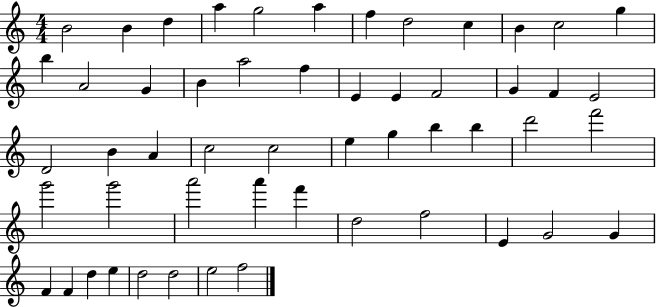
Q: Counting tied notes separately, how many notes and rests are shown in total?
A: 53